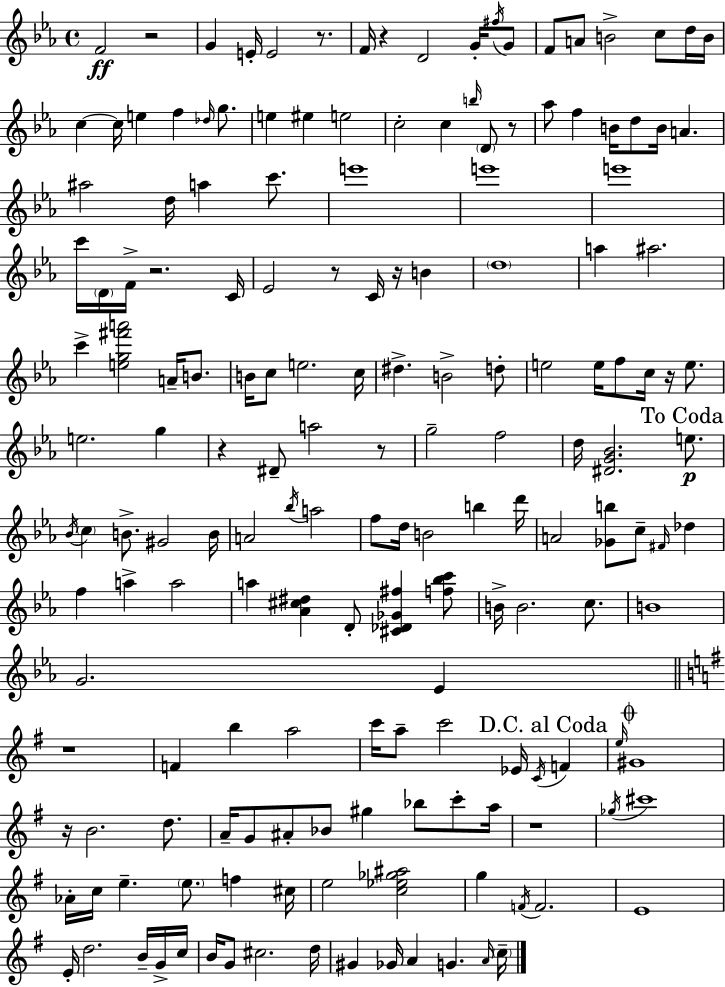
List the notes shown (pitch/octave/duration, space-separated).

F4/h R/h G4/q E4/s E4/h R/e. F4/s R/q D4/h G4/s {F#5/s} G4/e F4/e A4/e B4/h C5/e D5/s B4/s C5/q C5/s E5/q F5/q {Db5/s} G5/e. E5/q E#5/q E5/h C5/h C5/q {B5/s} D4/e R/e Ab5/e F5/q B4/s D5/e B4/s A4/q. A#5/h D5/s A5/q C6/e. E6/w E6/w E6/w C6/s D4/s F4/s R/h. C4/s Eb4/h R/e C4/s R/s B4/q D5/w A5/q A#5/h. C6/q [E5,G5,F#6,A6]/h A4/s B4/e. B4/s C5/e E5/h. C5/s D#5/q. B4/h D5/e E5/h E5/s F5/e C5/s R/s E5/e. E5/h. G5/q R/q D#4/e A5/h R/e G5/h F5/h D5/s [D#4,G4,Bb4]/h. E5/e. {Bb4/s} C5/q B4/e. G#4/h B4/s A4/h {Bb5/s} A5/h F5/e D5/s B4/h B5/q D6/s A4/h [Gb4,B5]/e C5/e {F#4/s} Db5/q F5/q A5/q A5/h A5/q [Ab4,C#5,D#5]/q D4/e [C#4,Db4,Gb4,F#5]/q [F5,Bb5,C6]/e B4/s B4/h. C5/e. B4/w G4/h. Eb4/q R/w F4/q B5/q A5/h C6/s A5/e C6/h Eb4/s {C4/s} F4/q {E5/s} G#4/w R/s B4/h. D5/e. A4/s G4/e A#4/e Bb4/e G#5/q Bb5/e C6/e A5/s R/w {Gb5/s} C#6/w Ab4/s C5/s E5/q. E5/e. F5/q C#5/s E5/h [C5,Eb5,Gb5,A#5]/h G5/q {F4/s} F4/h. E4/w E4/s D5/h. B4/s G4/s C5/s B4/s G4/e C#5/h. D5/s G#4/q Gb4/s A4/q G4/q. {A4/s} C5/s